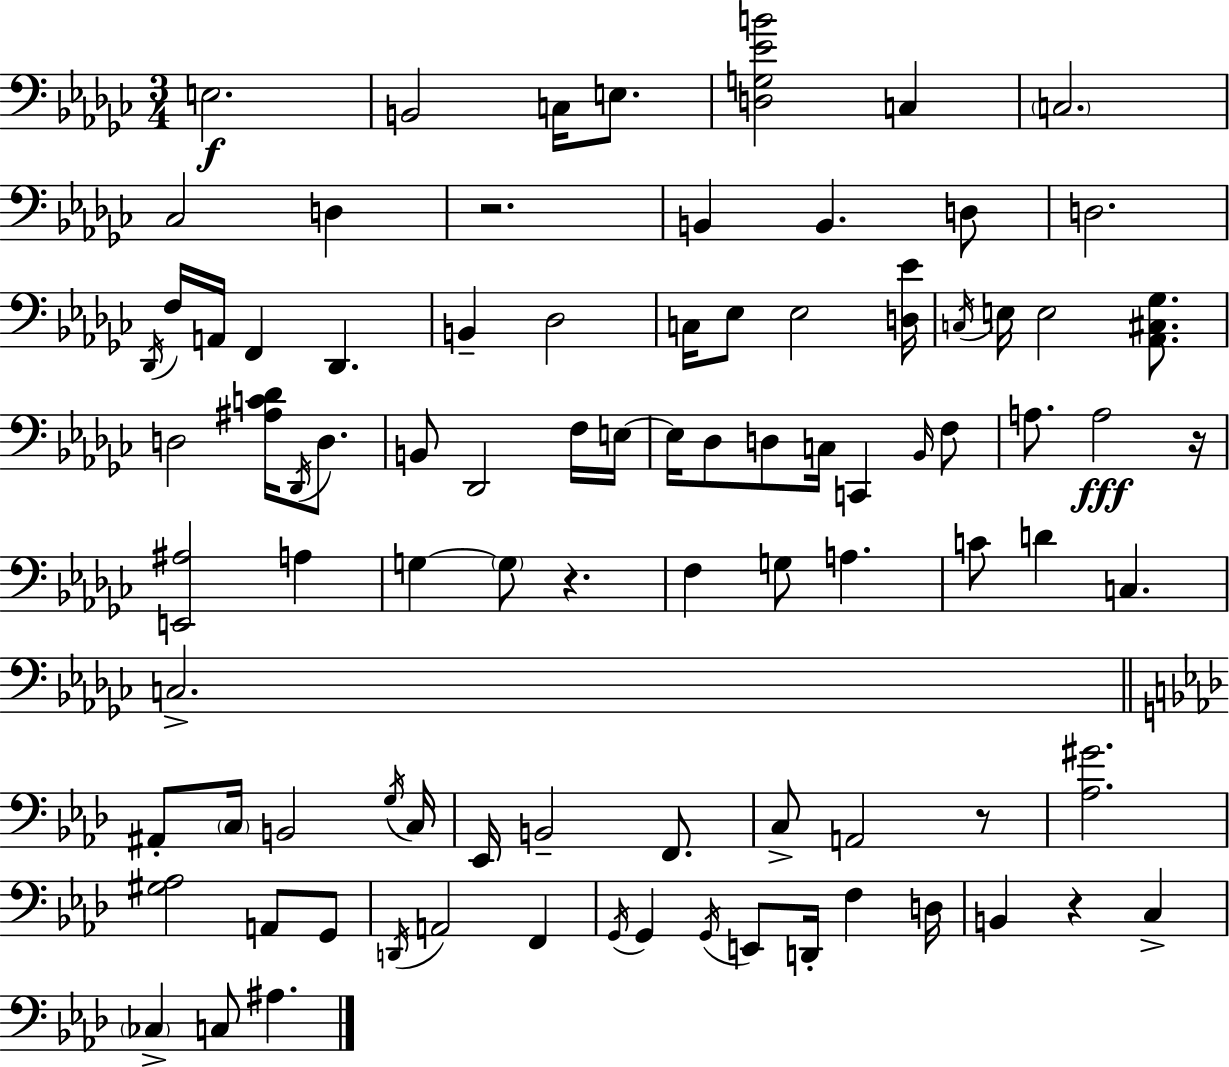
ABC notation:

X:1
T:
M:3/4
L:1/8
K:Ebm clef=bass
!f!=E,6 | =B,,4 =C,/2 =E,3/2 | [=D,=G,E=B]4 =C,2 | =C,6 |
C,4 =D,2 | z6 | =B,,2 =B,,3 =D, | =D,6 |
{/D,,/2} F,/2 =A,,/2 F,,2 D,,3 | !tenuto!=B,,2 D,4 | =C,/2 E, E,4 [=D,E]/2 | {/=C,/2} =E,/2 =E,4 [A,,^C,G,]3/2 |
=D,4 [^A,=C_D]/2 {/_D,,/2} =D,3/2 | =B,, D,,4 F,/2 =E,/2- | =E,/2 D, =D, =C,/2 =C,,2 {B,,/2} F, | =A,3/2 !fff!=A,4 z/2 |
[=E,,^A,]4 =A,2 | =G,2- =G, z3 | F,2 =G, =A,3 | =C =D2 =C,3 |
!accent!=C,6 ||
K:Ab clef=bass
.^A,, C,/2 =B,,4 {/G,/2} C,/2 | E,,/2 !tenuto!=B,,4 F,,3/2 | !accent!C, =A,,4 z | [A,^G]6 |
[^G,A,]4 =A,, =G,, | {/=D,,/2} =A,,4 F,,2 | {/G,,/2} G,,2 {/G,,/2} =E,, .=D,,/2 F,2 =D,/2 | =B,,2 z2 !accent!C,2 |
!accent!_C,2 =C, ^A,3 |]